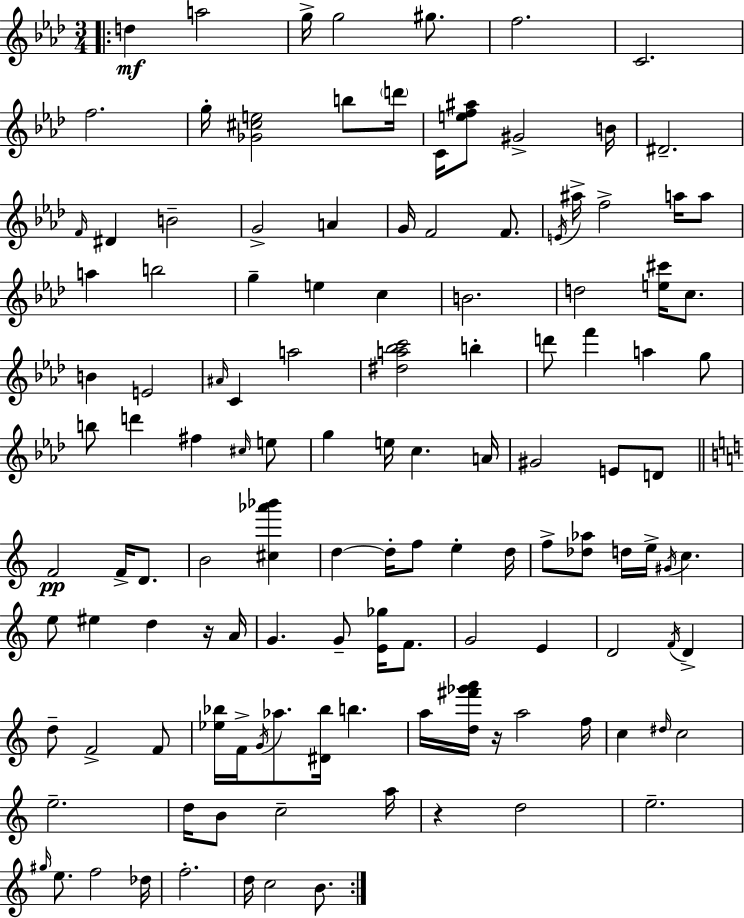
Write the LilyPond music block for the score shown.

{
  \clef treble
  \numericTimeSignature
  \time 3/4
  \key aes \major
  \repeat volta 2 { \bar ".|:" d''4\mf a''2 | g''16-> g''2 gis''8. | f''2. | c'2. | \break f''2. | g''16-. <ges' cis'' e''>2 b''8 \parenthesize d'''16 | c'16 <e'' f'' ais''>8 gis'2-> b'16 | dis'2.-- | \break \grace { f'16 } dis'4 b'2-- | g'2-> a'4 | g'16 f'2 f'8. | \acciaccatura { e'16 } ais''16-> f''2-> a''16 a''8 | \break a''4 b''2 | g''4-- e''4 c''4 | b'2. | d''2 <e'' cis'''>16 c''8. | \break b'4 e'2 | \grace { ais'16 } c'4 a''2 | <dis'' a'' bes'' c'''>2 b''4-. | d'''8 f'''4 a''4 g''8 | \break b''8 d'''4 fis''4 \grace { cis''16 } e''8 | g''4 e''16 c''4. a'16 | gis'2 e'8 d'8 | \bar "||" \break \key c \major f'2\pp f'16-> d'8. | b'2 <cis'' aes''' bes'''>4 | d''4~ d''16-. f''8 e''4-. d''16 | f''8-> <des'' aes''>8 d''16 e''16-> \acciaccatura { gis'16 } c''4. | \break e''8 eis''4 d''4 r16 a'16 | g'4. g'8-- <e' ges''>16 f'8. | g'2 e'4 | d'2 \acciaccatura { f'16 } d'4-> | \break d''8-- f'2-> f'8 | <ees'' bes''>16 f'16-> \acciaccatura { g'16 } aes''8. <dis' bes''>16 b''4. | a''16 <d'' fis''' ges''' a'''>16 r16 a''2 f''16 | c''4 \grace { dis''16 } c''2 | \break e''2.-- | d''16 b'8 c''2-- a''16 | r4 d''2 | e''2.-- | \break \grace { gis''16 } e''8. f''2 des''16 | f''2.-. | d''16 c''2 b'8. | }
}